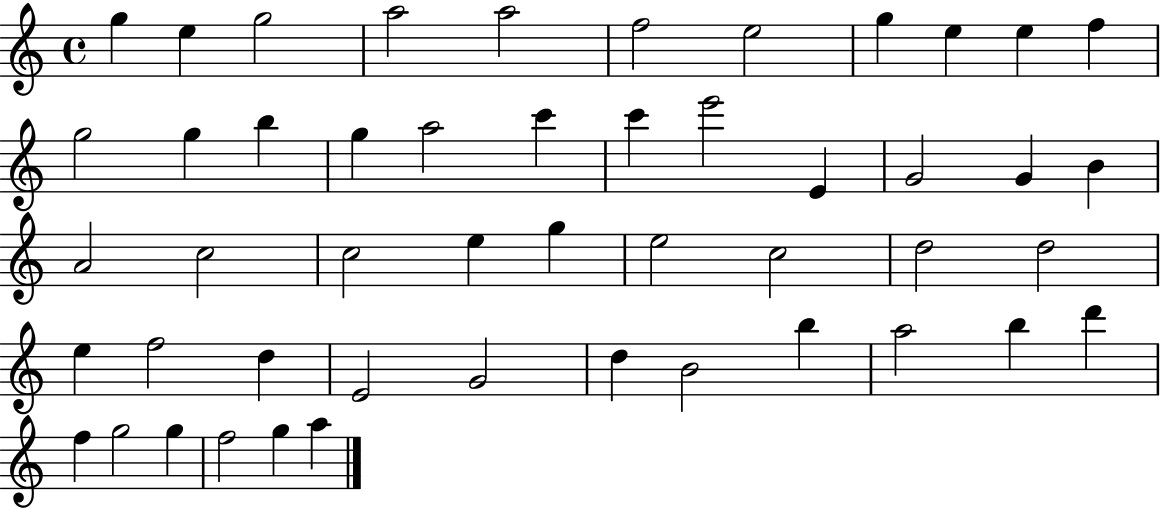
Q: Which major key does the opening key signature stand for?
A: C major